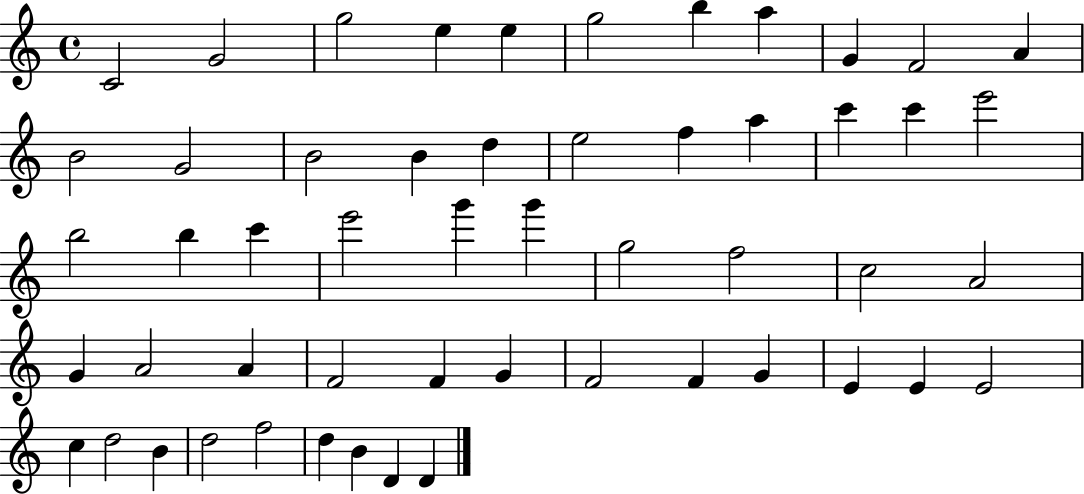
X:1
T:
M:C
L:1/8
K:C
C4 G4 | g4 e2 e2 | g4 b2 a2 | G2 F4 A2 |
B4 G4 | B4 B2 d2 | e4 f2 a2 | c'2 c'2 e'4 |
b4 b2 c'2 | e'4 g'2 g'2 | g4 f4 | c4 A4 |
G2 A4 A2 | F4 F2 G2 | F4 F2 G2 | E2 E2 E4 |
c2 d4 B2 | d4 f4 | d2 B2 D2 D2 |]